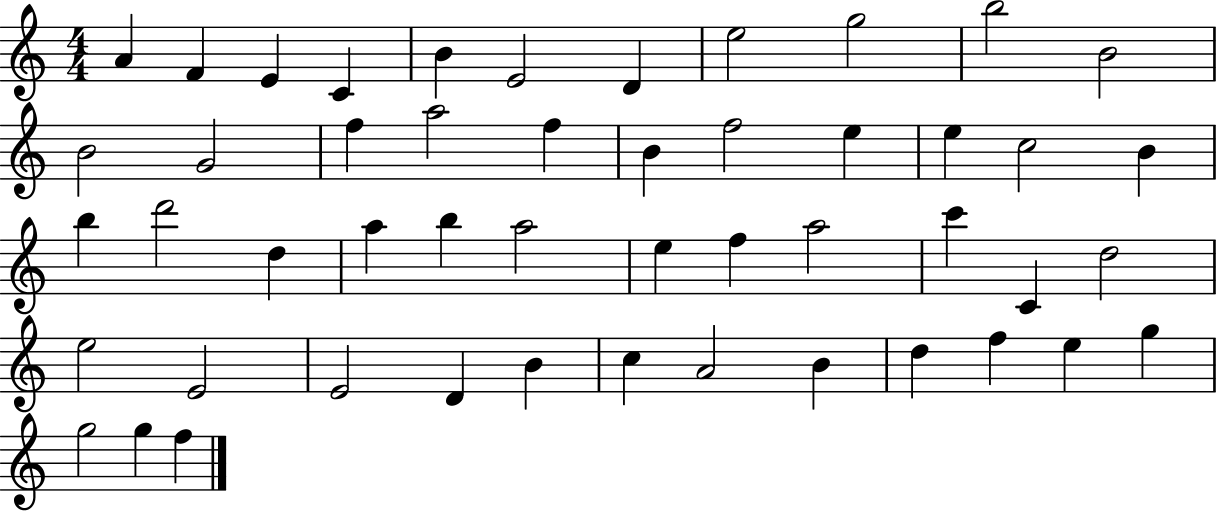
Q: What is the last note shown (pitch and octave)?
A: F5